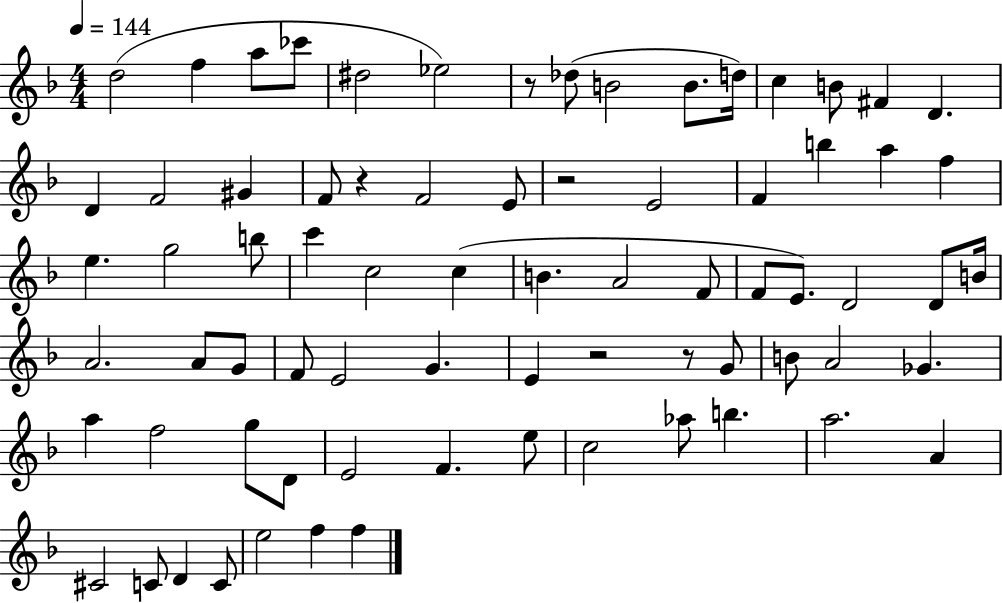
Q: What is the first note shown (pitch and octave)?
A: D5